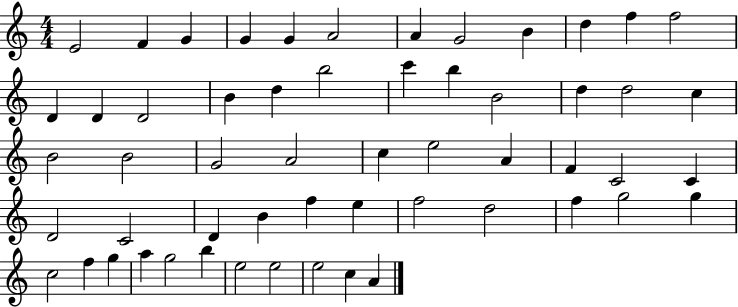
{
  \clef treble
  \numericTimeSignature
  \time 4/4
  \key c \major
  e'2 f'4 g'4 | g'4 g'4 a'2 | a'4 g'2 b'4 | d''4 f''4 f''2 | \break d'4 d'4 d'2 | b'4 d''4 b''2 | c'''4 b''4 b'2 | d''4 d''2 c''4 | \break b'2 b'2 | g'2 a'2 | c''4 e''2 a'4 | f'4 c'2 c'4 | \break d'2 c'2 | d'4 b'4 f''4 e''4 | f''2 d''2 | f''4 g''2 g''4 | \break c''2 f''4 g''4 | a''4 g''2 b''4 | e''2 e''2 | e''2 c''4 a'4 | \break \bar "|."
}